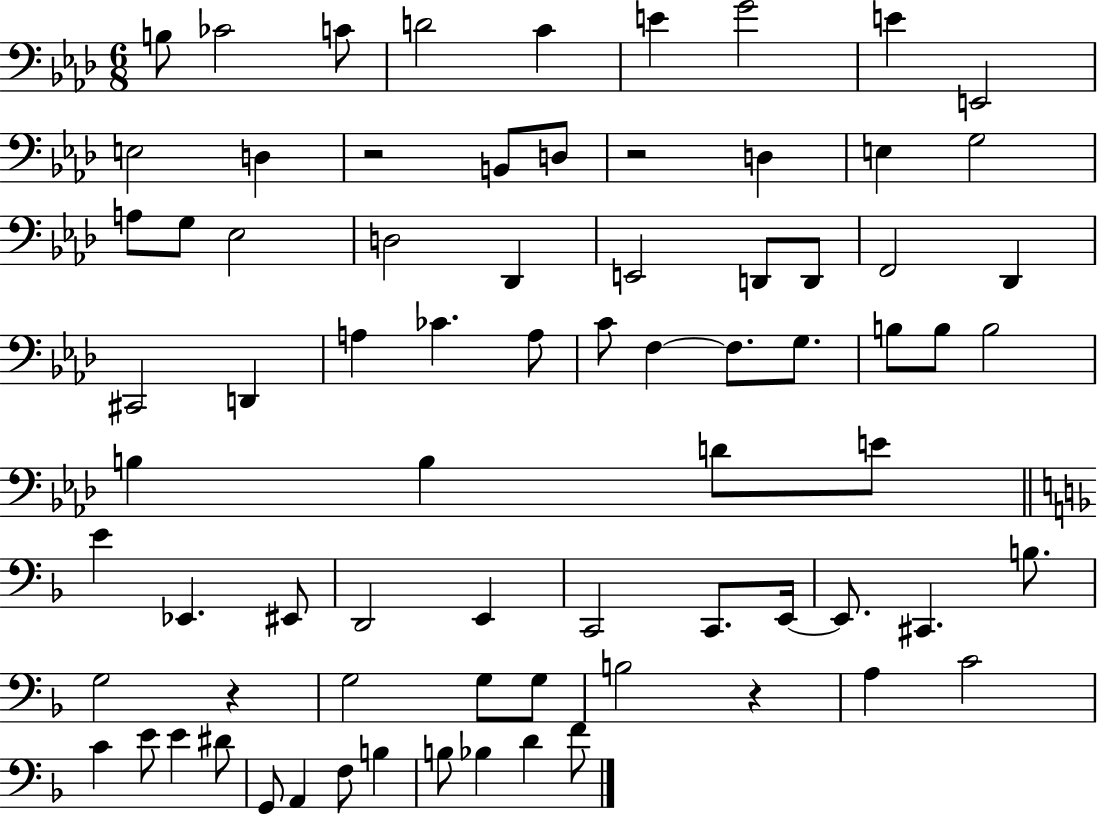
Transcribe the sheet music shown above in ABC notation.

X:1
T:
M:6/8
L:1/8
K:Ab clef=bass
=B, _C4 =C | =D4 C2 | =E2 G4 | =E2 =E,,4 |
=E,4 =D,2 | z4 =B,, =D, | z4 =D,2 | =E,2 G,4 |
=A, G, E,4 | =D,4 _D,,2 | =E,,4 =D,, =D,, | F,,4 D,,2 |
^C,,4 =D,,2 | =A,2 _C3 =A, | C F,2- F,3/2 G,3/2 | =B, =B, =B,4 |
=B,2 =B,2 =D =E ||
K:Dm clef=bass
E2 _E,,3 ^E,, | D,,4 E,,2 | C,,4 C,,3/2 E,,/2- | E,,3/2 ^C,,3 =B,3/2 |
G,4 z2 | G,4 G, G, | =B,4 z2 | A,2 C4 |
C2 E E2 ^D | G,, A,,2 F, =B,2 | =B, _B,2 D2 F |]